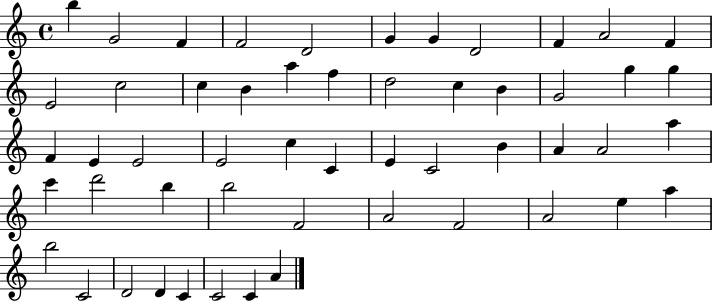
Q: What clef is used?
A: treble